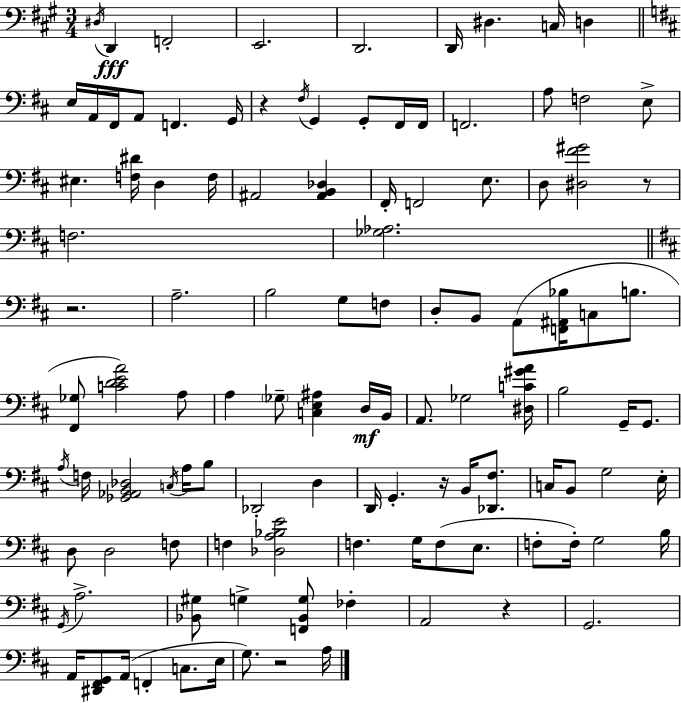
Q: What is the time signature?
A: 3/4